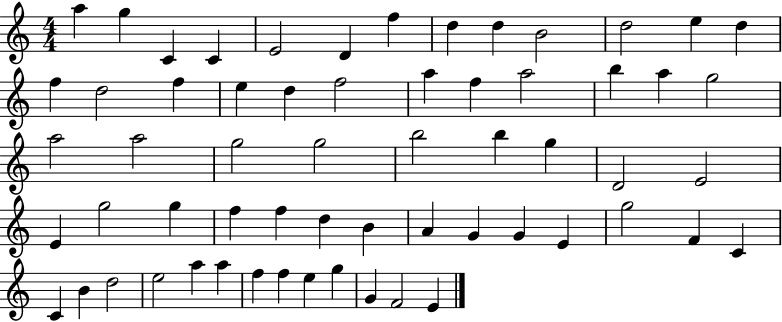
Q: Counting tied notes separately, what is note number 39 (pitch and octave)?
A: F5